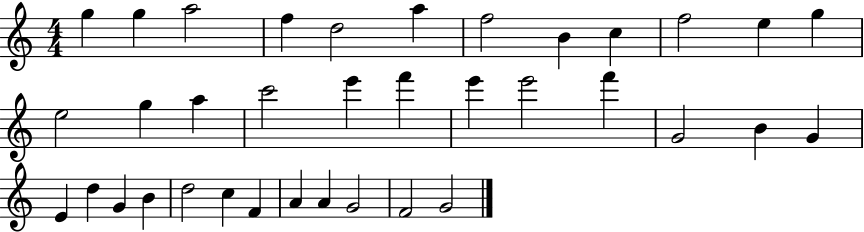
G5/q G5/q A5/h F5/q D5/h A5/q F5/h B4/q C5/q F5/h E5/q G5/q E5/h G5/q A5/q C6/h E6/q F6/q E6/q E6/h F6/q G4/h B4/q G4/q E4/q D5/q G4/q B4/q D5/h C5/q F4/q A4/q A4/q G4/h F4/h G4/h